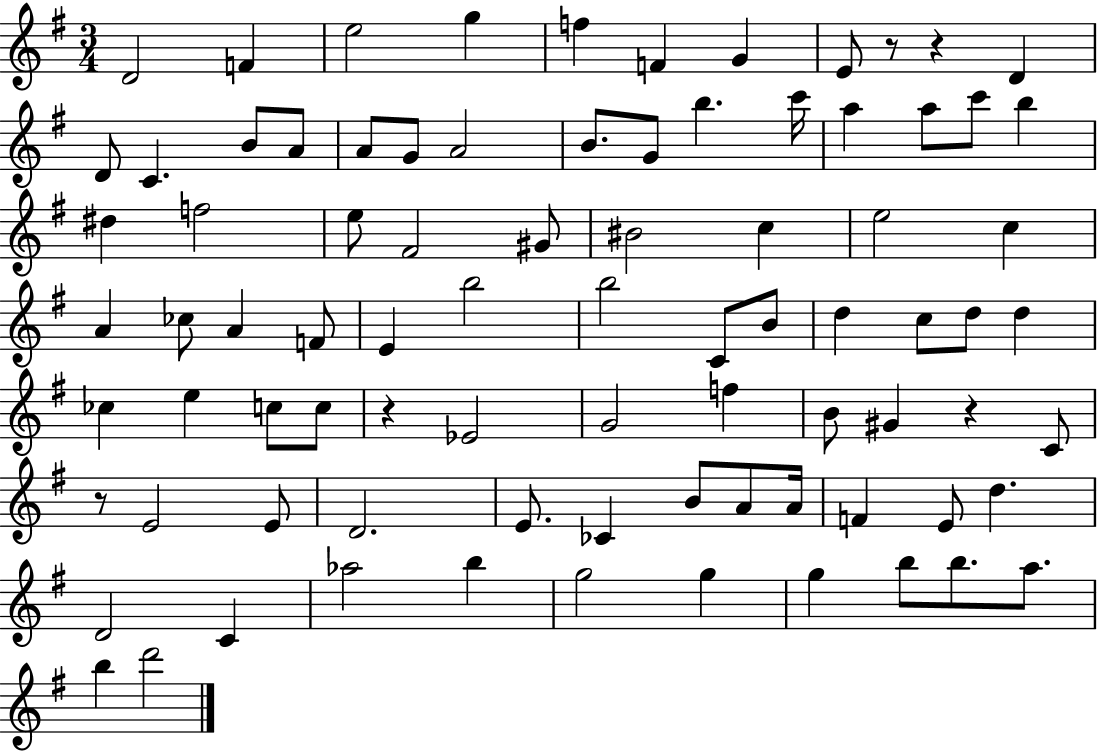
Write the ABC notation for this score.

X:1
T:
M:3/4
L:1/8
K:G
D4 =F2 | e4 g2 | =f2 =F2 G2 | E z z2 D2 |
D C3 B A | A G A4 | B3/2 G b3 c'/2 | a2 a c' b2 |
^d2 =f4 | e F4 ^G | ^B4 c2 | e4 c2 |
A2 _c A2 =F | E2 b4 | b4 C B | d2 c d d2 |
_c2 e2 =c =c | z2 _E4 | G4 =f2 | B ^G2 z2 C |
z E4 E | D6 | E3/2 _C2 B A A/2 | =F2 E d3 |
D4 C2 | _a4 b2 | g4 g2 | g2 b b3/2 a3/2 |
b2 d'4 |]